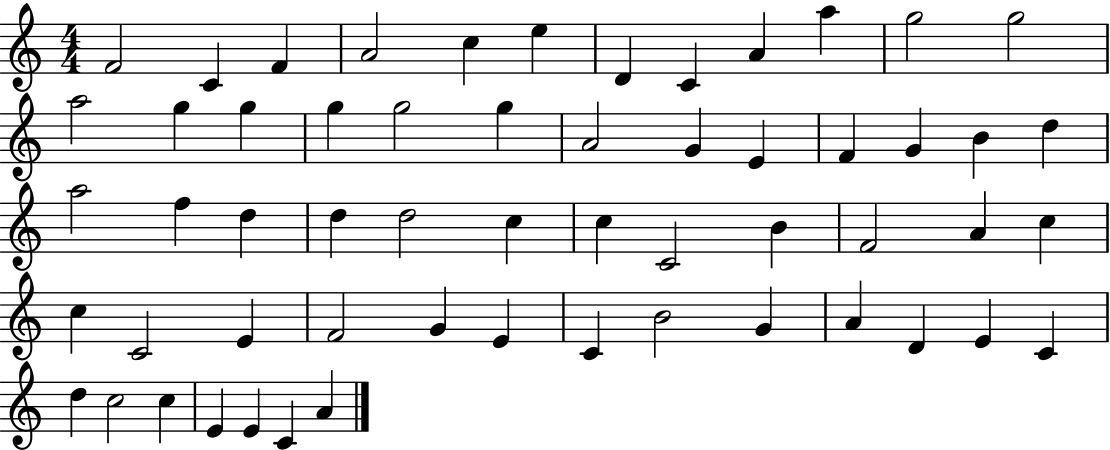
{
  \clef treble
  \numericTimeSignature
  \time 4/4
  \key c \major
  f'2 c'4 f'4 | a'2 c''4 e''4 | d'4 c'4 a'4 a''4 | g''2 g''2 | \break a''2 g''4 g''4 | g''4 g''2 g''4 | a'2 g'4 e'4 | f'4 g'4 b'4 d''4 | \break a''2 f''4 d''4 | d''4 d''2 c''4 | c''4 c'2 b'4 | f'2 a'4 c''4 | \break c''4 c'2 e'4 | f'2 g'4 e'4 | c'4 b'2 g'4 | a'4 d'4 e'4 c'4 | \break d''4 c''2 c''4 | e'4 e'4 c'4 a'4 | \bar "|."
}